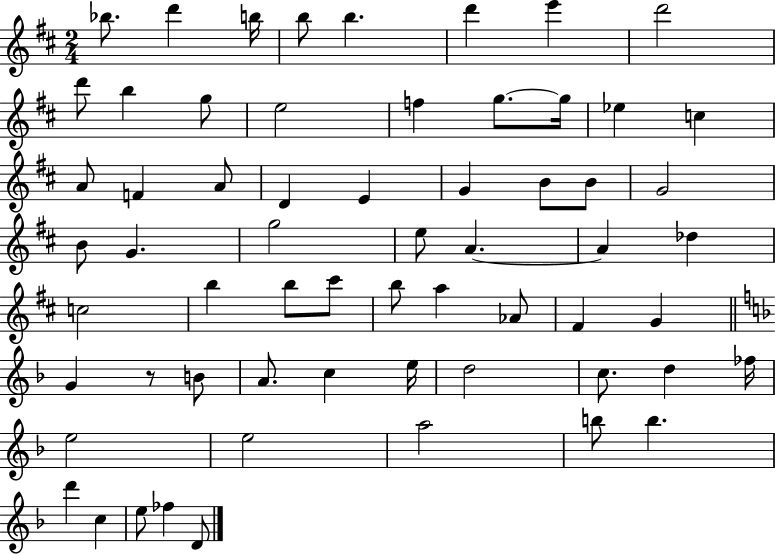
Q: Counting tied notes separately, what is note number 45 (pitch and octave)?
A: A4